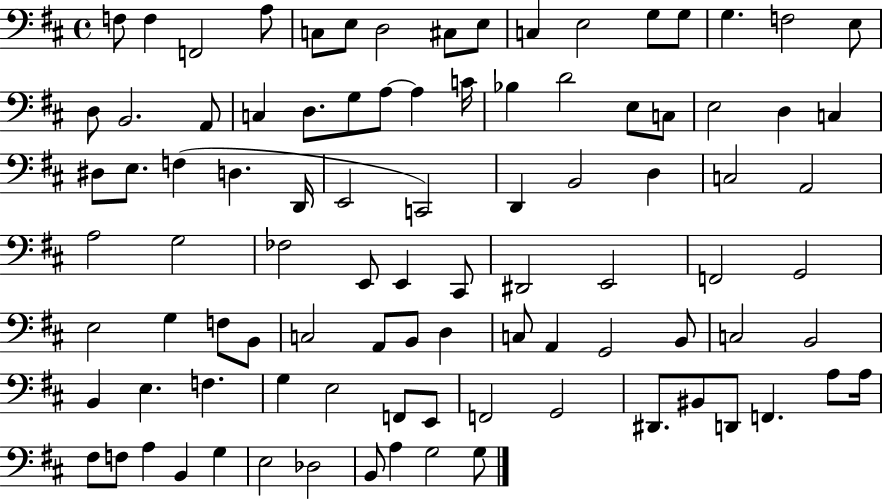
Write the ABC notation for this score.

X:1
T:
M:C
L:1/8
K:D clef=bass
=F, =F,2 =F,,4 A, | =C, E, D,4 ^C, E, | =C,2 E,4 G, G, | G,3 =F,4 E, |
D, B,,6 A,, | =C,2 D,3/2 G, A,- A,2 =C/2 | _B,2 D4 E, =C, | E,4 D,2 =C,2 |
^D, E,3/2 (=F,2 =D,3 =D,,/2 | E,,4 =C,,4) | D,,2 B,,4 D,2 | =C,4 A,,4 |
A,4 G,4 | _F,4 E,, E,,2 C,, | ^D,,4 E,,4 | =F,,4 G,,4 |
E,4 G,2 =F, B,, | =C,4 A,, B,, D,2 | =C, A,,2 G,,4 B,, | =C,4 B,,4 |
B,,2 E,3 =F,3 | G,2 E,4 =F,, E,, | =F,,4 G,,4 | ^D,,3/2 ^B,, =D,, =F,,3 A, A,/2 |
F, =F, A,2 B,,2 G,2 | E,4 _D,4 | B,, A,2 G,4 G, |]